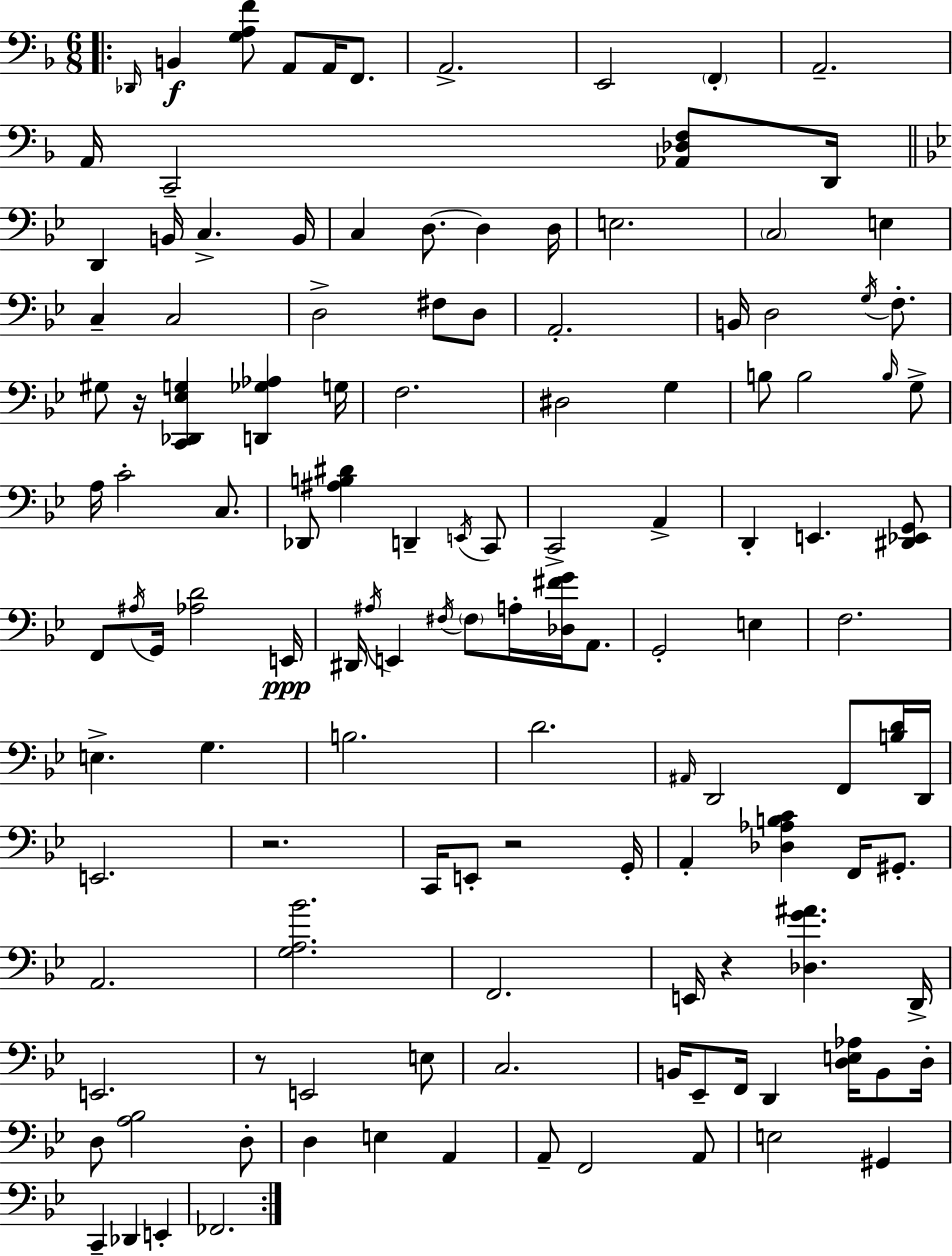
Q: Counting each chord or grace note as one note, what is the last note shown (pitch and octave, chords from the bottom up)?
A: Fb2